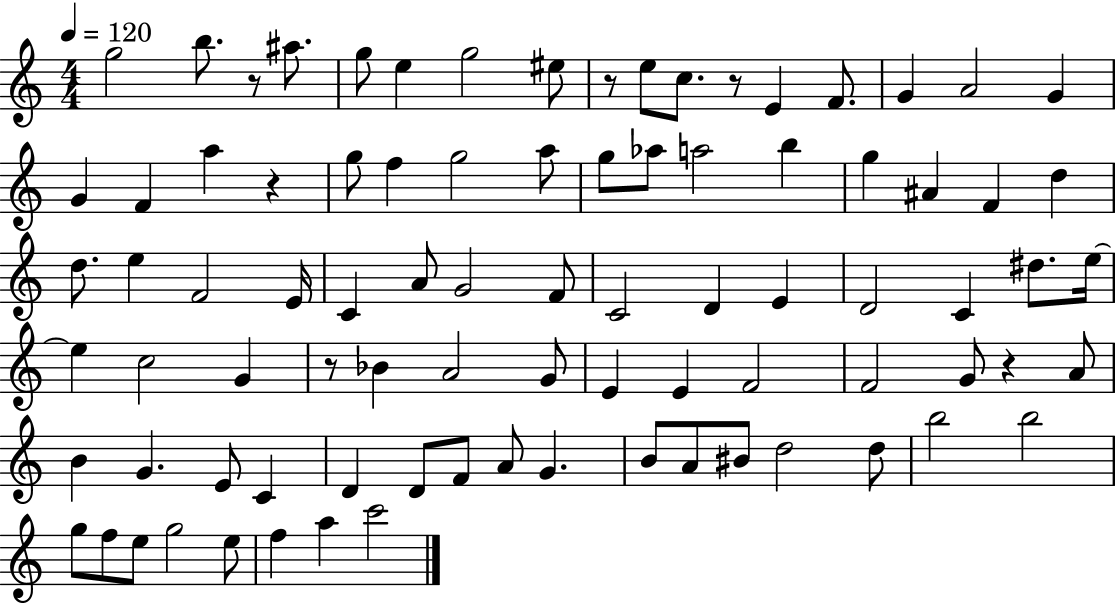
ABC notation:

X:1
T:
M:4/4
L:1/8
Q:1/4=120
K:C
g4 b3/2 z ^a3/2 | g e2 g4 ^e | z e c3/2 z E2 F3/2 | G2 A4 G2 |
G2 F2 a2 z2 | g f2 g4 a | g _a =a4 b2 | g2 ^A2 F2 d2 |
d3/2 e2 F4 E/2 | C2 A G4 F | C4 D2 E2 | D4 C2 ^d3/2 e/2- |
e2 c4 G2 | z _B2 A4 G | E2 E2 F4 | F4 G z2 A |
B2 G3 E C2 | D2 D F A G3 | B A ^B d4 d | b4 b4 |
g f e g4 e | f2 a2 c'4 |]